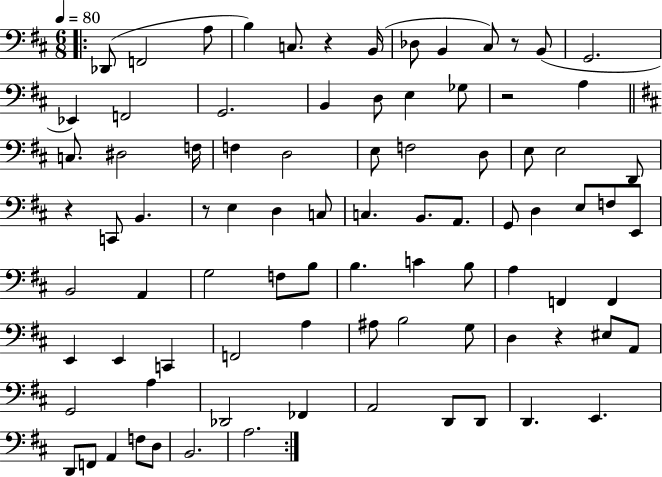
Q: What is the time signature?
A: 6/8